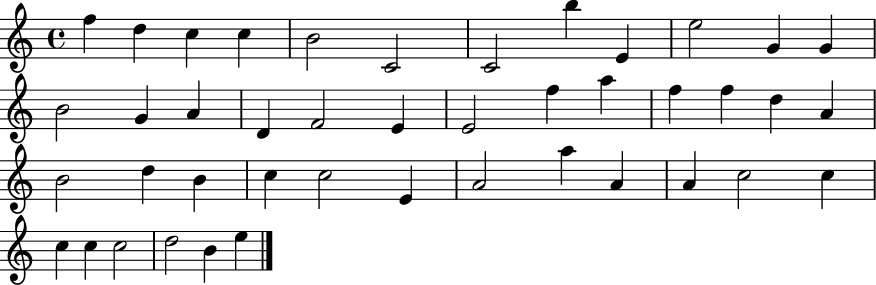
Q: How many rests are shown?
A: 0